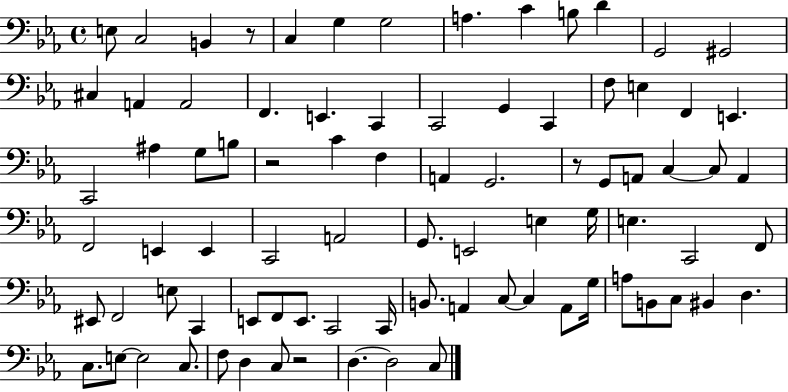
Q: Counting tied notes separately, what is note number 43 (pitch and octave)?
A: A2